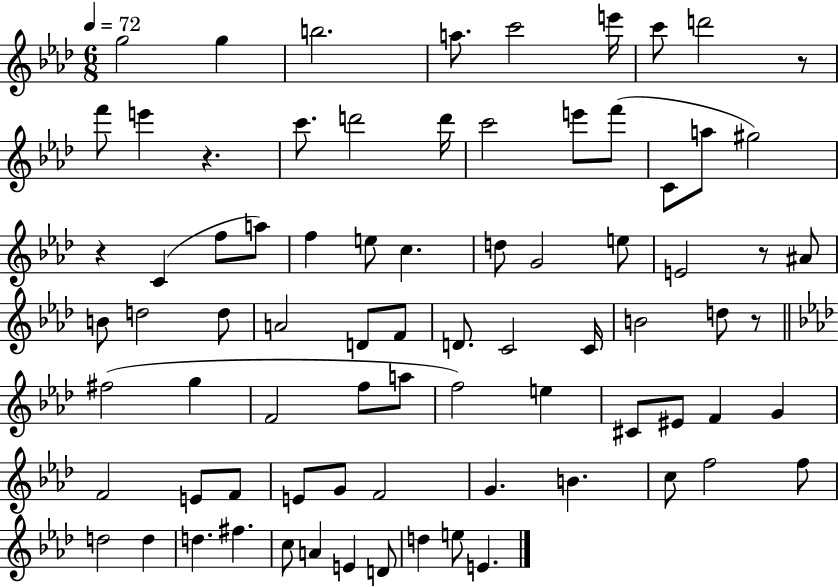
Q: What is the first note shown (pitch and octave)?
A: G5